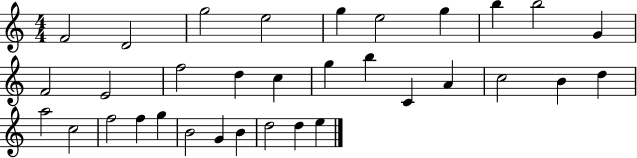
F4/h D4/h G5/h E5/h G5/q E5/h G5/q B5/q B5/h G4/q F4/h E4/h F5/h D5/q C5/q G5/q B5/q C4/q A4/q C5/h B4/q D5/q A5/h C5/h F5/h F5/q G5/q B4/h G4/q B4/q D5/h D5/q E5/q